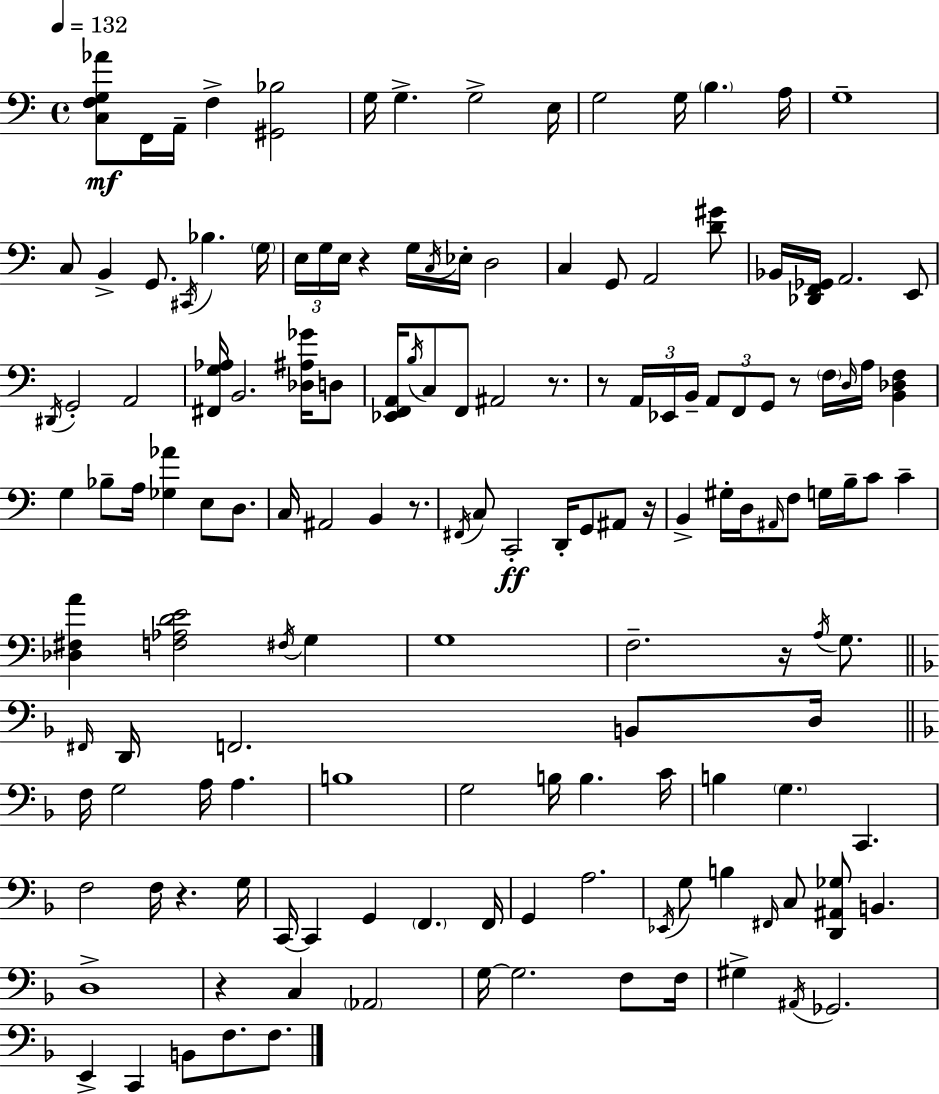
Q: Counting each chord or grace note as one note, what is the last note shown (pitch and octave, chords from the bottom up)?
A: F3